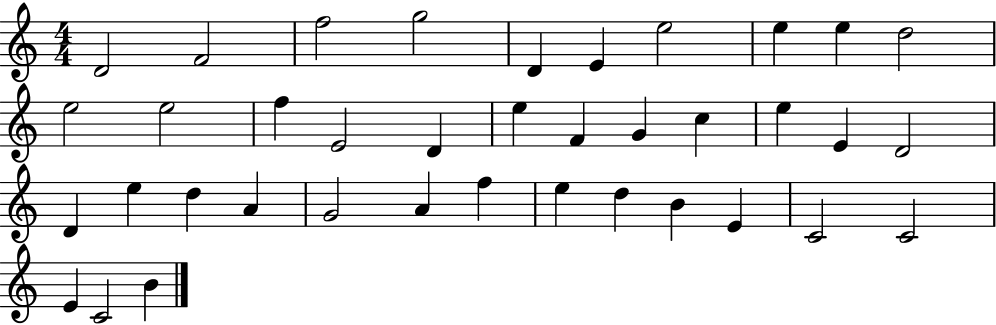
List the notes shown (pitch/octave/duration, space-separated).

D4/h F4/h F5/h G5/h D4/q E4/q E5/h E5/q E5/q D5/h E5/h E5/h F5/q E4/h D4/q E5/q F4/q G4/q C5/q E5/q E4/q D4/h D4/q E5/q D5/q A4/q G4/h A4/q F5/q E5/q D5/q B4/q E4/q C4/h C4/h E4/q C4/h B4/q